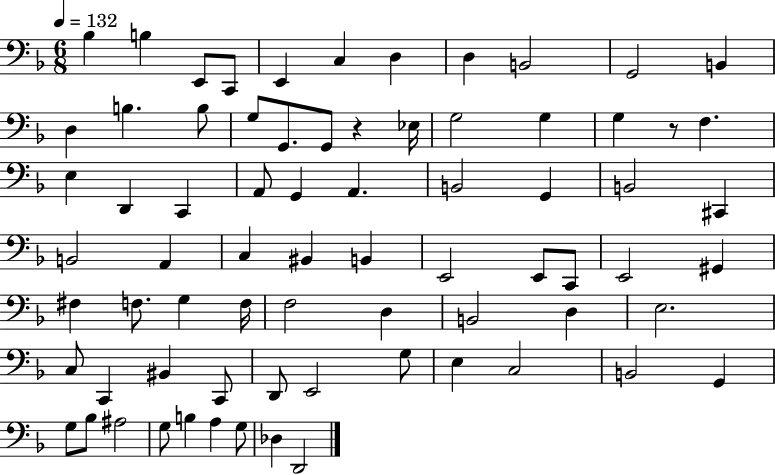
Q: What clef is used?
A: bass